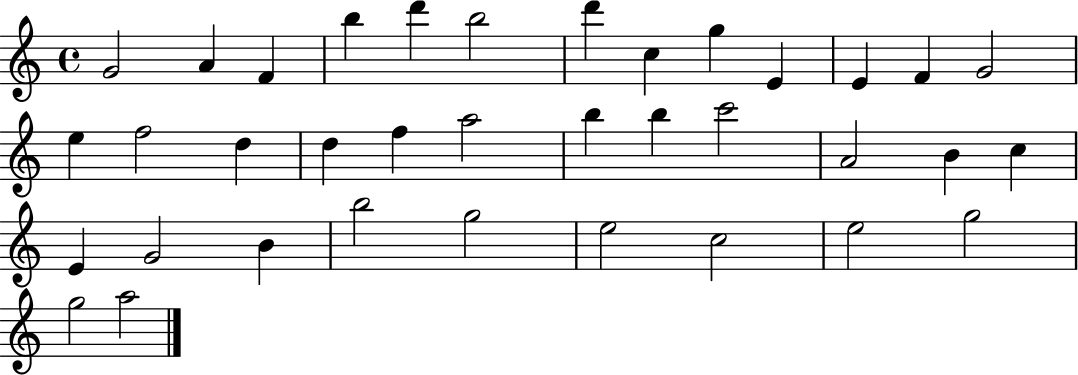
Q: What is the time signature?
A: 4/4